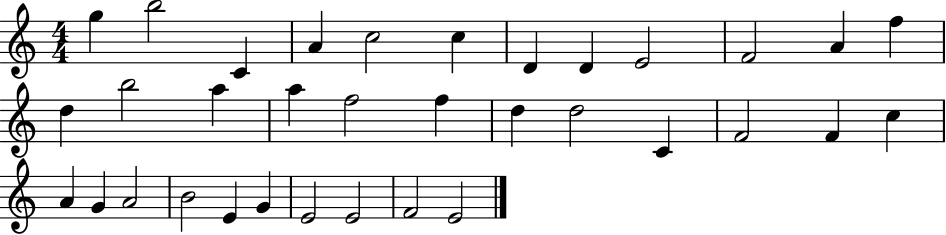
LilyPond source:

{
  \clef treble
  \numericTimeSignature
  \time 4/4
  \key c \major
  g''4 b''2 c'4 | a'4 c''2 c''4 | d'4 d'4 e'2 | f'2 a'4 f''4 | \break d''4 b''2 a''4 | a''4 f''2 f''4 | d''4 d''2 c'4 | f'2 f'4 c''4 | \break a'4 g'4 a'2 | b'2 e'4 g'4 | e'2 e'2 | f'2 e'2 | \break \bar "|."
}